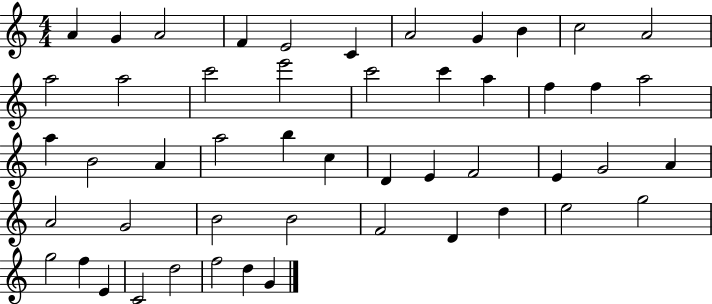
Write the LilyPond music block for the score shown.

{
  \clef treble
  \numericTimeSignature
  \time 4/4
  \key c \major
  a'4 g'4 a'2 | f'4 e'2 c'4 | a'2 g'4 b'4 | c''2 a'2 | \break a''2 a''2 | c'''2 e'''2 | c'''2 c'''4 a''4 | f''4 f''4 a''2 | \break a''4 b'2 a'4 | a''2 b''4 c''4 | d'4 e'4 f'2 | e'4 g'2 a'4 | \break a'2 g'2 | b'2 b'2 | f'2 d'4 d''4 | e''2 g''2 | \break g''2 f''4 e'4 | c'2 d''2 | f''2 d''4 g'4 | \bar "|."
}